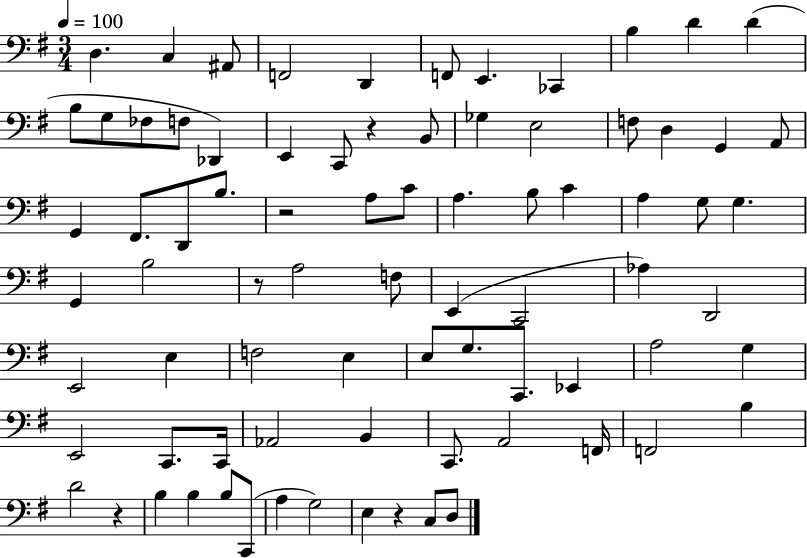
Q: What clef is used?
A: bass